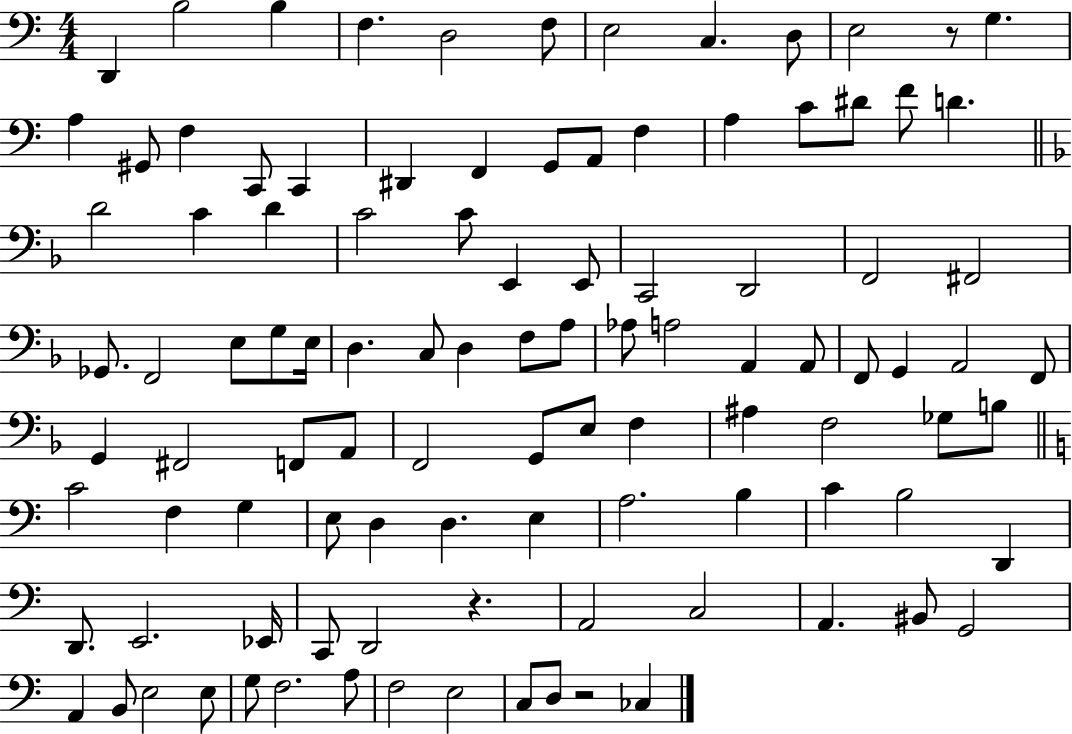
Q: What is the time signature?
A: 4/4